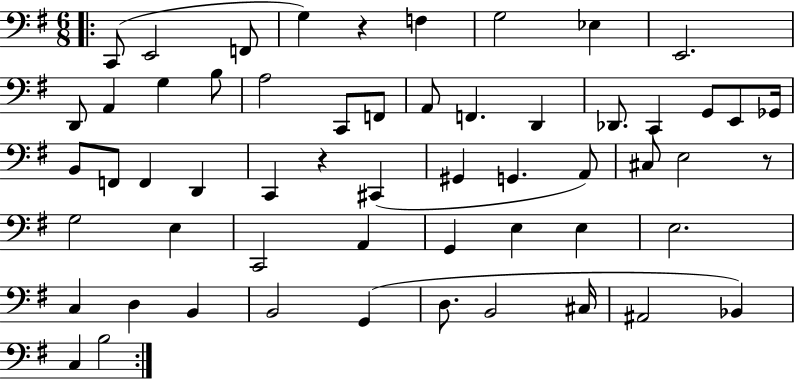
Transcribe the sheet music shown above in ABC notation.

X:1
T:
M:6/8
L:1/8
K:G clef=bass
|: (C,, E,,4 =F,, | G,2) z2 =F,2 | G,4 _E,2 | E,,6 |
D,, A,,2 G,2 B, | A,4 C,, =F,, | A,, =F,,3 D,,2 | _D,,3/2 C,,2 G,, E,, _G,,/2 |
B,, =F,, =F,,2 D,,2 | C,,2 z2 (^C,,2 | ^G,,2 =G,,3 A,,) | ^C, E,4 z |
G,4 E,2 | C,,4 A,,2 | G,,2 E,2 E,2 | E,6 |
C,2 D,2 B,,2 | B,,4 (G,,2 | D,3/2 B,,4 ^C,/2 | ^A,,4 _B,,2) |
C,2 B,4 :|